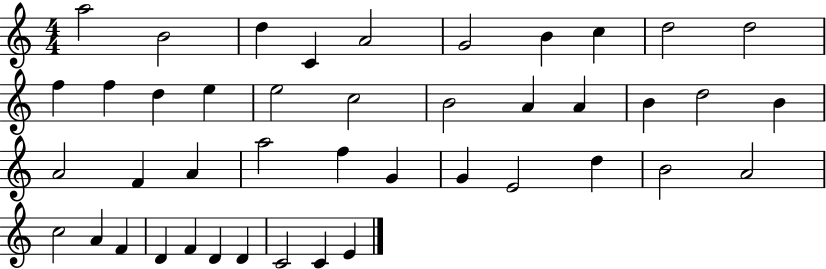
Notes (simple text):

A5/h B4/h D5/q C4/q A4/h G4/h B4/q C5/q D5/h D5/h F5/q F5/q D5/q E5/q E5/h C5/h B4/h A4/q A4/q B4/q D5/h B4/q A4/h F4/q A4/q A5/h F5/q G4/q G4/q E4/h D5/q B4/h A4/h C5/h A4/q F4/q D4/q F4/q D4/q D4/q C4/h C4/q E4/q